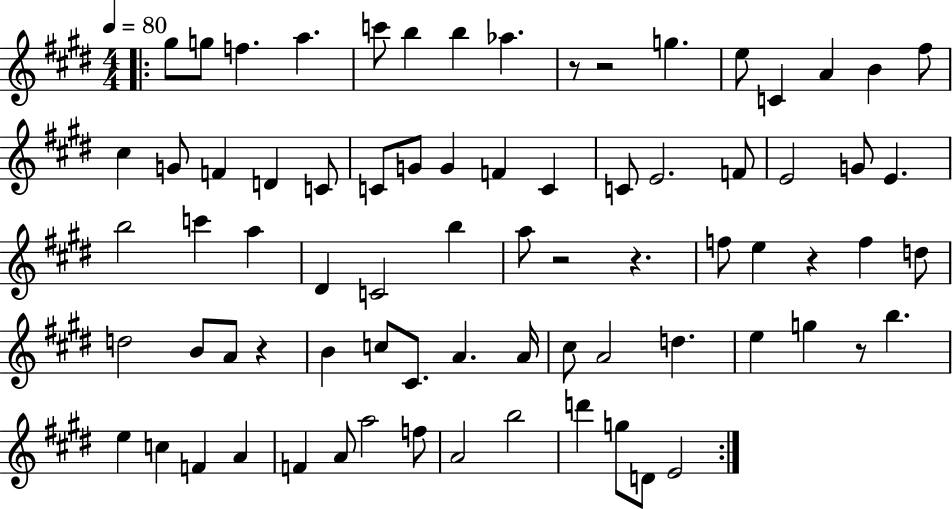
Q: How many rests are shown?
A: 7